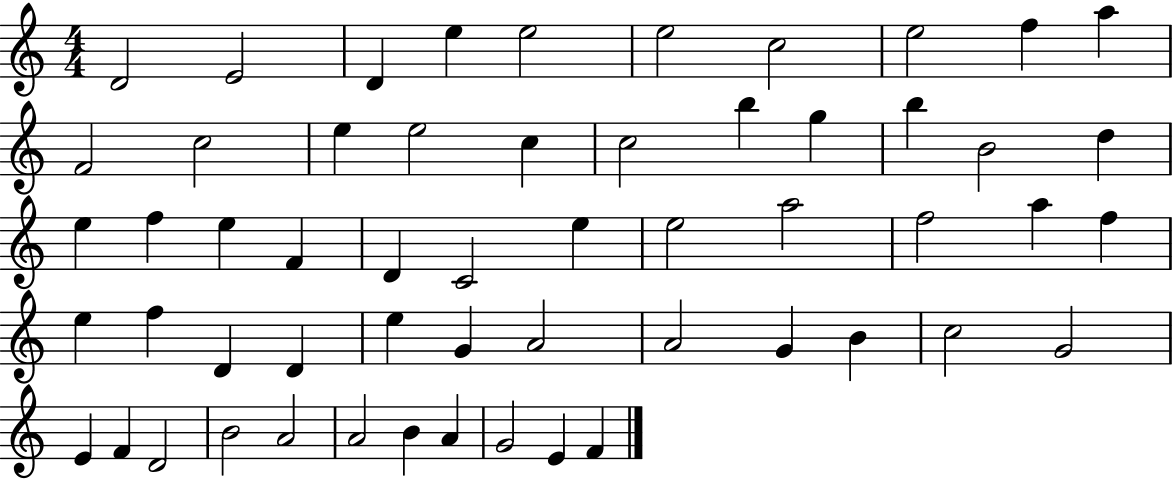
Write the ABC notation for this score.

X:1
T:
M:4/4
L:1/8
K:C
D4 E4 | D2 e2 e4 | e4 c4 | e4 f2 a2 |
F4 c4 | e2 e4 c2 | c4 b2 g2 | b2 B4 d2 |
e2 f2 e2 F2 | D2 C4 e2 | e4 a4 | f4 a2 f2 |
e2 f2 D2 D2 | e2 G2 A4 | A4 G2 B2 | c4 G4 |
E2 F2 D4 | B4 A4 | A4 B2 A2 | G4 E2 F2 |]